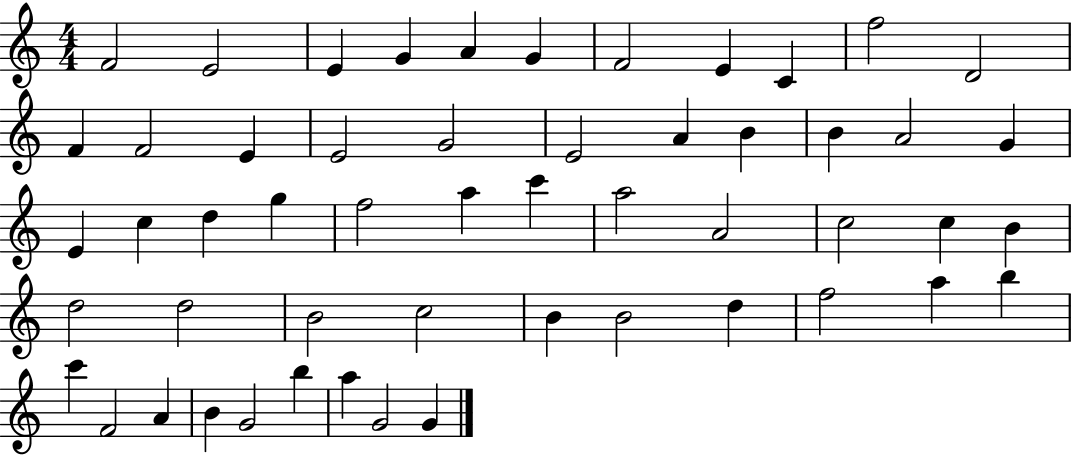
F4/h E4/h E4/q G4/q A4/q G4/q F4/h E4/q C4/q F5/h D4/h F4/q F4/h E4/q E4/h G4/h E4/h A4/q B4/q B4/q A4/h G4/q E4/q C5/q D5/q G5/q F5/h A5/q C6/q A5/h A4/h C5/h C5/q B4/q D5/h D5/h B4/h C5/h B4/q B4/h D5/q F5/h A5/q B5/q C6/q F4/h A4/q B4/q G4/h B5/q A5/q G4/h G4/q